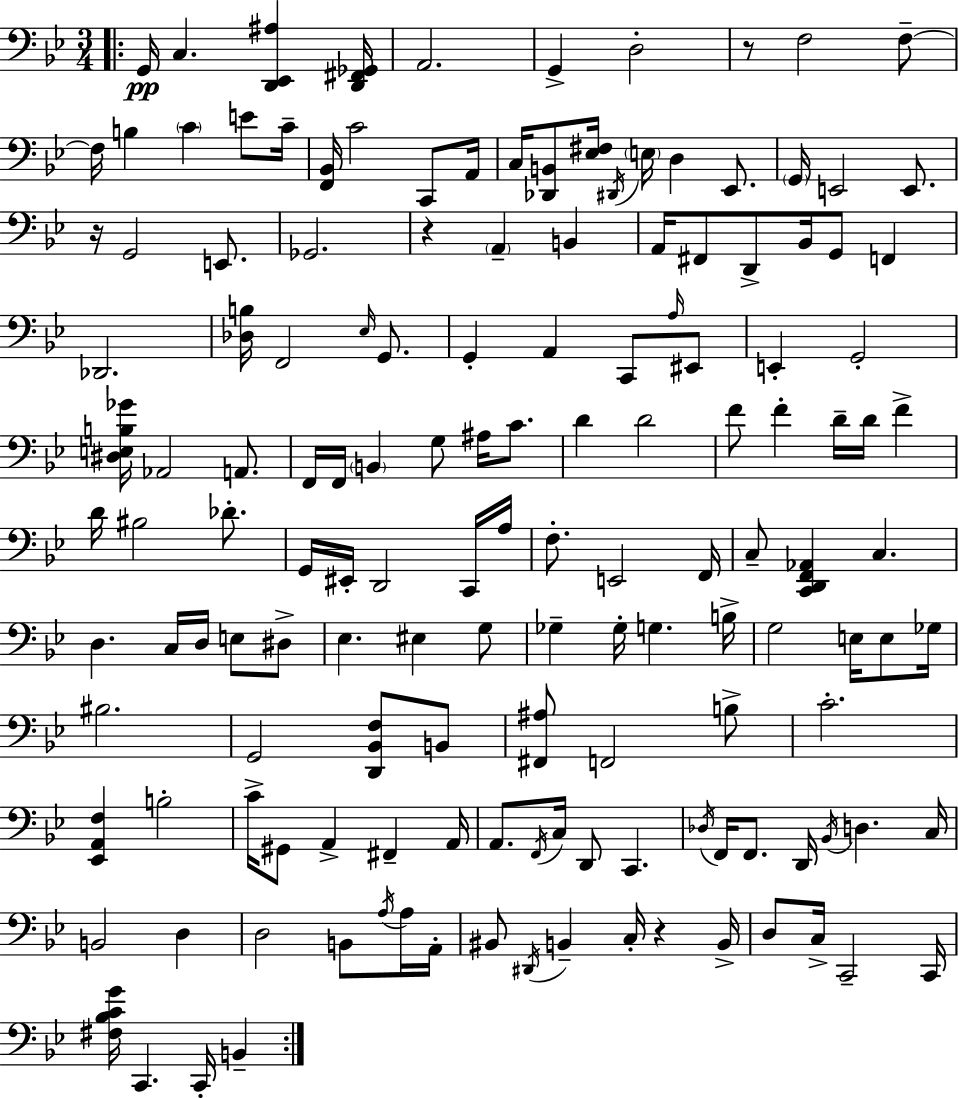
X:1
T:
M:3/4
L:1/8
K:Bb clef=bass
|: !pp!G,,/2 C,3 [D,,E,,^A,]2 [D,,^F,,_G,,]/2 | A,,6 | !accent!G,,2 .D,4 | z F,4 !tenuto!F,- |
F,/2 =B,2 C2 =E !tenuto!C/2 | [F,,B,,]/2 C4 C,, A,,/2 | C,/2 [_D,,=B,,] [E,^F,]/2 {/^D,,/2} =E,/2 =D,2 _E,,3/2 | G,,/2 =E,,4 =E,,3/2 |
z/2 G,,4 =E,,3/2 | _G,,6 | z2 !tenuto!A,,2 =B,,2 | A,,/2 ^F,, !accent!D,, B,,/2 G,, =F,,2 |
_D,,6 | [_D,=B,]/2 F,,4 {E,/2} G,,3/2 | .G,,2 A,,2 C,, {A,/2} ^E,, | .=E,,2 .G,,4 |
[^D,=E,=B,_G]/2 _A,,4 =A,,3/2 | F,,/2 F,,/2 =B,,2 G, ^A,/2 C3/2 | D2 D4 | F .F2 !tenuto!D/2 D/2 !accent!F2 |
D/2 ^B,4 ._D3/2 | G,,/2 .^E,,/2 D,,4 C,,/2 A,/2 | .F,3/2 =E,,4 F,,/2 | !tenuto!C, [C,,D,,F,,_A,,]2 C,3 |
D,3 C,/2 D,/2 =E, !accent!^D, | E,3 ^E,2 G, | !tenuto!_G,2 ._G,/2 =G,3 !accent!=B,/2 | G,4 =E,/2 =E, _G,/2 |
^B,6 | G,,4 [D,,B,,F,] =B,, | [^F,,^A,] =F,,4 !accent!=B, | .C6 |
[E,,A,,F,]2 .=B,4 | !accent!C/2 ^G,, !accent!A,,2 !tenuto!^F,,2 A,,/2 | A,,3/2 {/F,,/2} C,/2 D,, C,,3 | {/_D,/2} F,,/2 F,,3/2 =D,,/2 {/B,,/2} =D,3 C,/2 |
=B,,4 D,2 | D,4 =B,, {/A,/2} A,/2 .A,,/2 | ^B,, {/^D,,/2} !tenuto!=B,,2 .C,/2 z2 !accent!=B,,/2 | D, !accent!C,/2 !tenuto!C,,4 C,,/2 |
[^F,B,CG]/2 C,,3 .C,,/2 !tenuto!=B,,2 :|